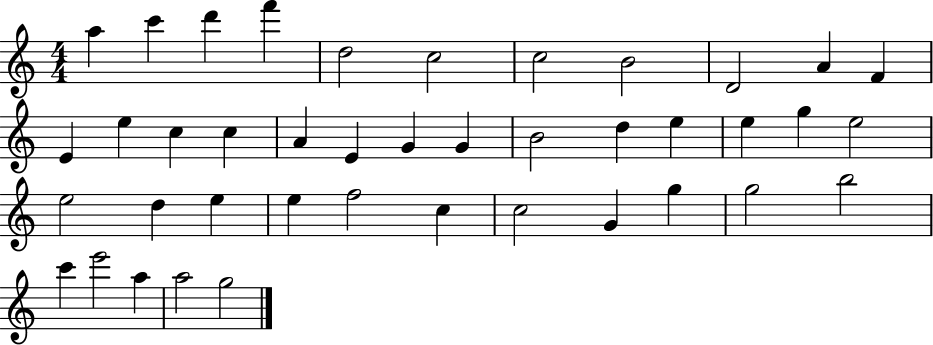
X:1
T:
M:4/4
L:1/8
K:C
a2 c'2 d'2 f'2 | d4 c4 | c4 B4 | D4 A2 F2 |
E2 e2 c2 c2 | A2 E2 G2 G2 | B4 d2 e2 | e2 g2 e4 |
e4 d2 e2 | e2 f4 c2 | c4 G2 g2 | g4 b4 |
c'2 e'4 a2 | a4 g4 |]